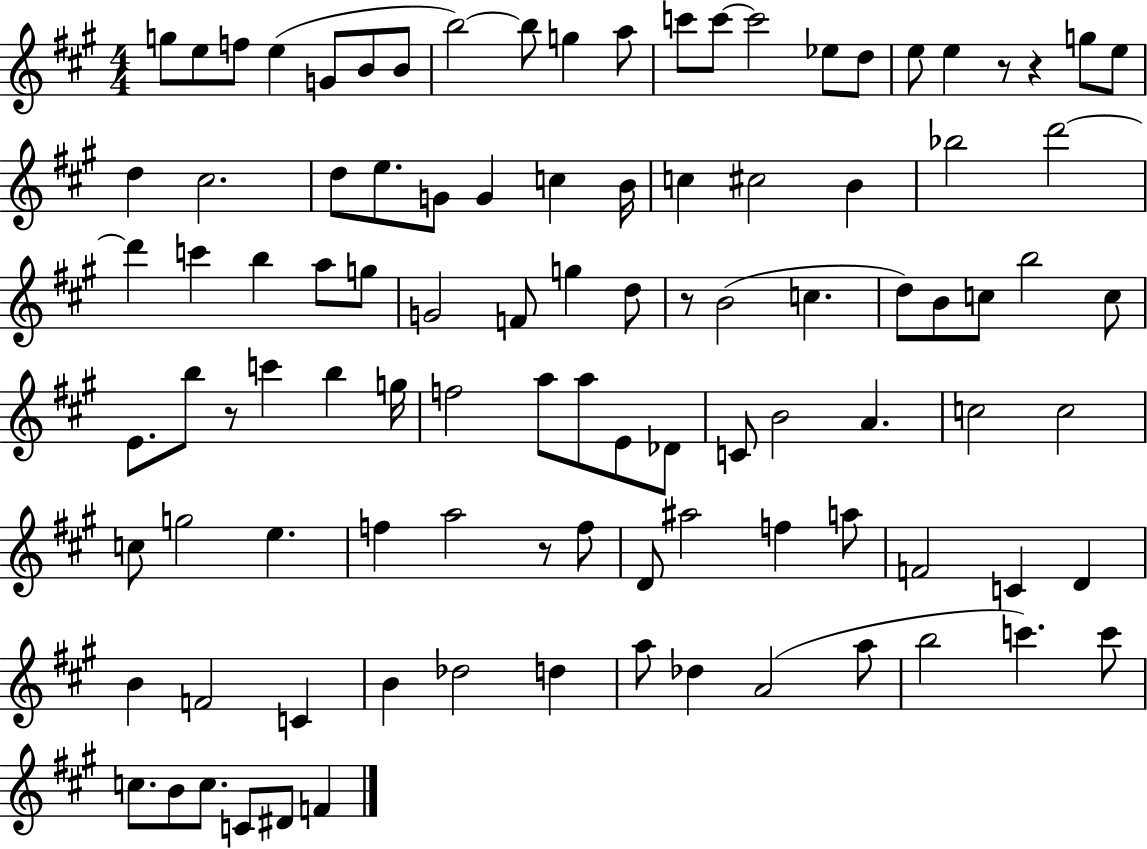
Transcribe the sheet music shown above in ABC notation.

X:1
T:
M:4/4
L:1/8
K:A
=g e =f (e2 =G B B | b4-) b =g2 a | =c' =c'- =c'4 _e d | e e2 z z2 =g e |
d2 c6 | d e3/2 =G =G2 =c2 B/2 | =c2 ^c4 B2 | _b4 d'4- |
d'2 =c'2 b2 a =g | =G4 =F =g2 d | z (B4 =c3 | d) B =c b4 =c |
E3/2 b z =c'2 b2 =g/2 | =f4 a a E _D | =C B4 A3 | =c4 =c4 |
=c =g4 e3 | =f2 a4 z =f | D ^a4 =f2 =a | =F4 =C2 D2 |
B2 =F4 =C2 | B2 _d4 =d2 | a _d2 (A4 a | b4 =c'3) =c' |
=c3/2 B =c3/2 =C ^D =F2 |]